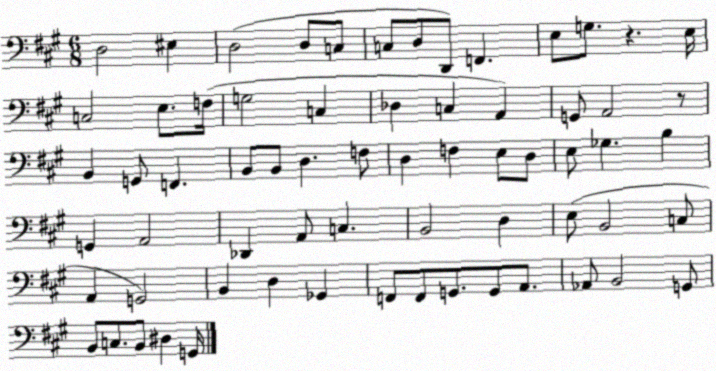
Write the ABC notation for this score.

X:1
T:
M:6/8
L:1/8
K:A clef=bass
D,4 ^E,2 | (D,4 D, =C, | =C, D, D,,) =F,,3 | E, =G,3/2 z3 E,/2 |
=C,4 E,3/2 (=F,/2 | =G,4 =C,2 | _D,2 =C,2 A,,2) | =G,, A,,4 z |
B,,2 =G,, =F,,3 | B,, B,, D,3 =F, | D,2 =F,2 E, D, | E, _G,3 B,2 |
=G,,2 A,,4 | _D,,2 A,, =C,3 | B,,4 D,2 | (E, B,,4 =C, |
A,,2 =G,,4) | B,,2 D,2 _G,,2 | =F,, =F,, =G,,3/2 =G,, A,,3/2 | _A,, B,,4 =G,, |
B,, =C,3/2 B,, ^D,2 =G,,/2 |]